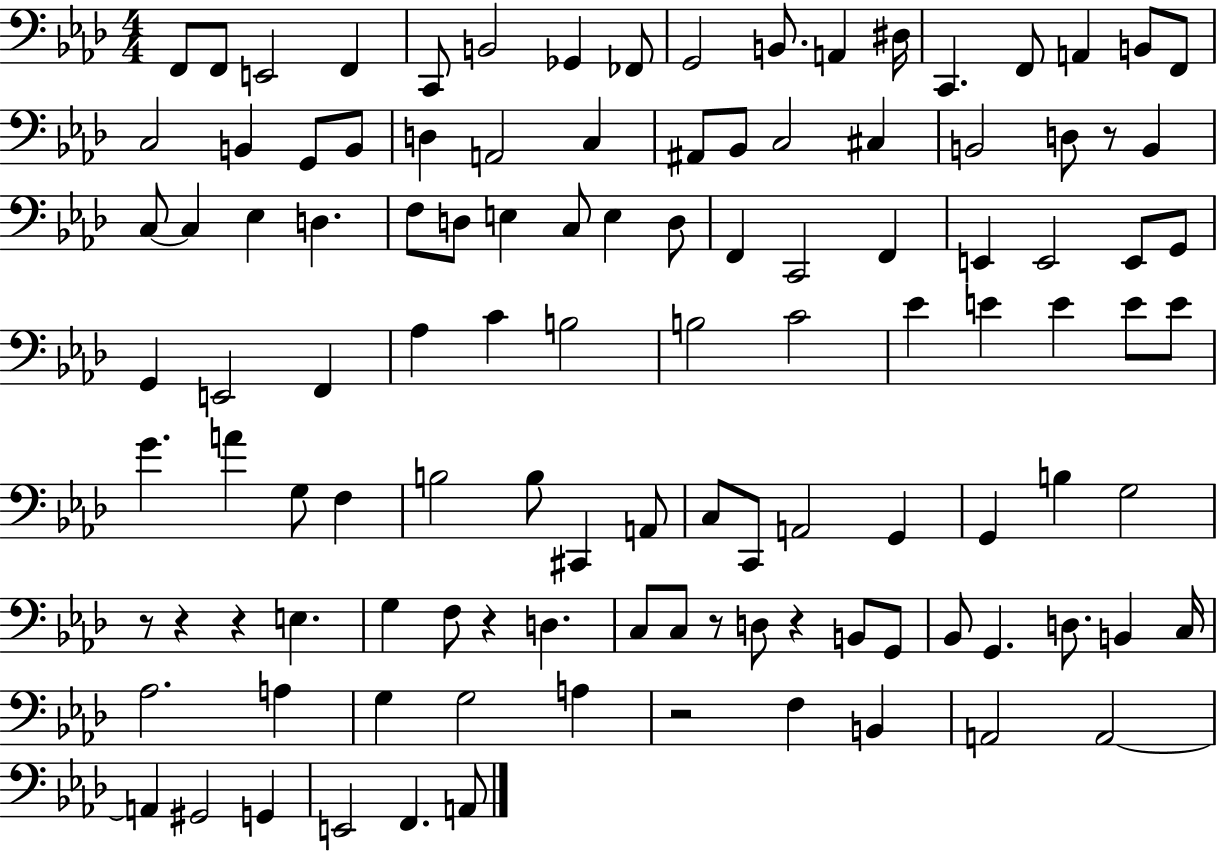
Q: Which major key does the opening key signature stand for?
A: Ab major